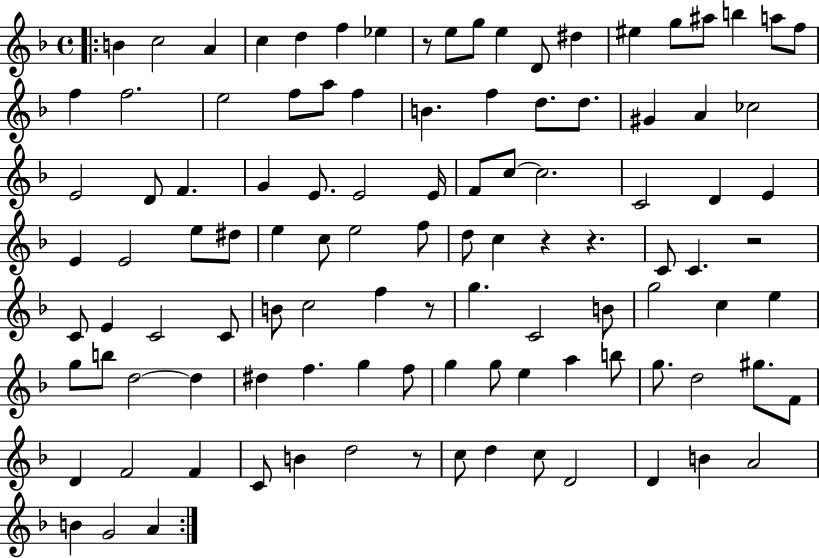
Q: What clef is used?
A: treble